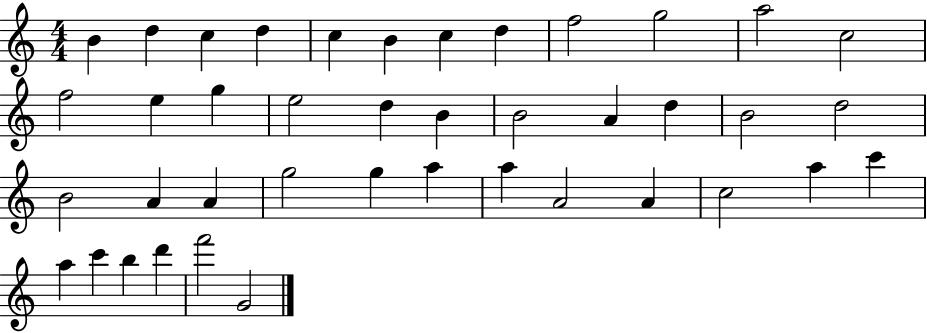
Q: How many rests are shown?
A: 0